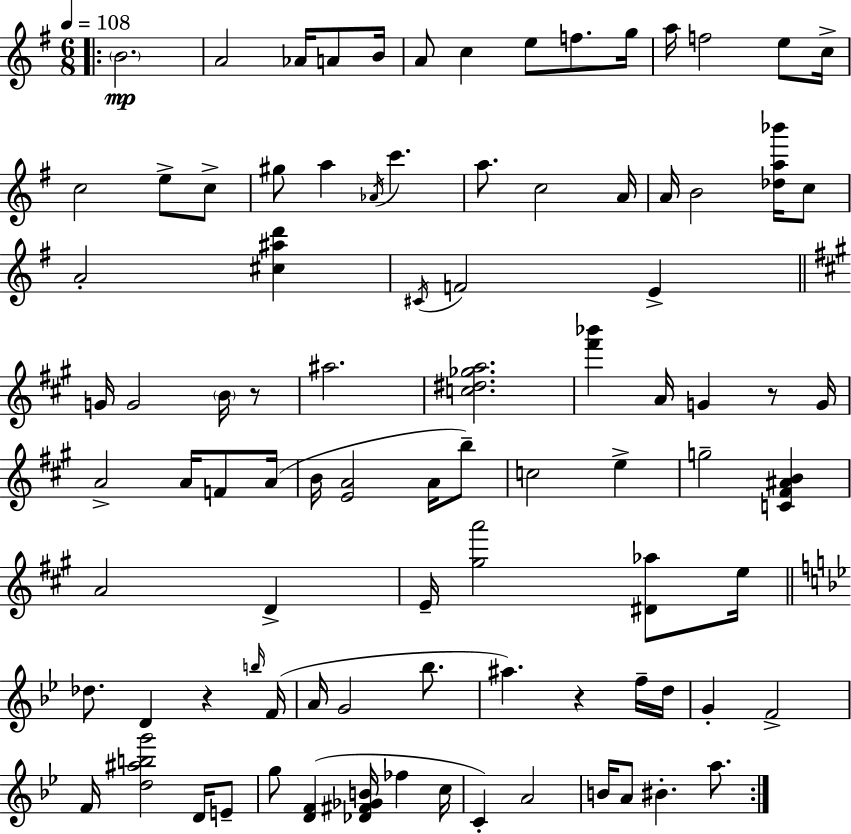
X:1
T:
M:6/8
L:1/8
Q:1/4=108
K:G
|: !mp!B6 | A4 _A/2 =A B/2 | A c2 e =f3/2 g/2 | a/2 =f4 e !accent!c/2 |
c4 !accent!e !accent!c | ^g a2 {/_A/2} c'3 | a3/2 c4 A/2 | A/2 B4 [_da_b']/2 c |
.A4 [^c^ad']2 | {/^C/2} =F4 !accent!E2 ||
K:A
=G/2 =G4 B/2 z | ^a6 | [=c^d_ga]6 | [f'_b']2 A/2 =G2 z =G/2 |
!accent!A4 A/2 =F (A/2 | B/2 [EA]4 A/2 !tenuto!b) | =c4 !accent!e2 | !tenuto!=g4 [=CF^AB]2 |
A4 !accent!D2 | !tenuto!E/2 [ga']4 [^D_a] e/2 ||
K:Gm
_d3/2 =D2 z2 {=b/2} (F/2 | A/2 G4 b3/2 | ^a3) z2 !tenuto!f/2 d/2 | .G2 !accent!F4 |
F/2 [d^a=bg']4 D/2 !tenuto!=E | g ([DF]2 [_D^F_G=B]/2 _f2 c/2 | .C2) A4 | =B/2 A .^B3 a3/2 :|